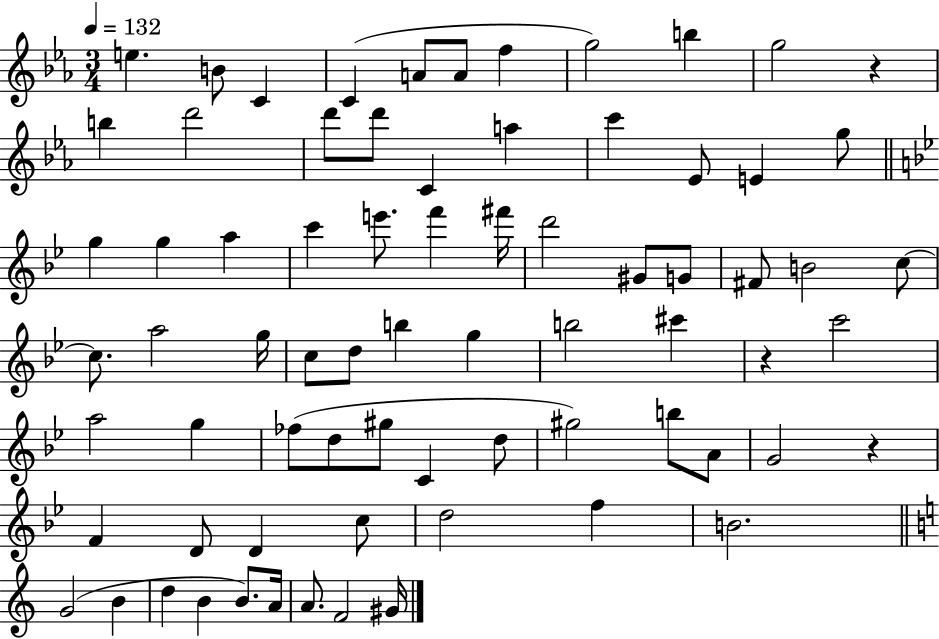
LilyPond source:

{
  \clef treble
  \numericTimeSignature
  \time 3/4
  \key ees \major
  \tempo 4 = 132
  e''4. b'8 c'4 | c'4( a'8 a'8 f''4 | g''2) b''4 | g''2 r4 | \break b''4 d'''2 | d'''8 d'''8 c'4 a''4 | c'''4 ees'8 e'4 g''8 | \bar "||" \break \key g \minor g''4 g''4 a''4 | c'''4 e'''8. f'''4 fis'''16 | d'''2 gis'8 g'8 | fis'8 b'2 c''8~ | \break c''8. a''2 g''16 | c''8 d''8 b''4 g''4 | b''2 cis'''4 | r4 c'''2 | \break a''2 g''4 | fes''8( d''8 gis''8 c'4 d''8 | gis''2) b''8 a'8 | g'2 r4 | \break f'4 d'8 d'4 c''8 | d''2 f''4 | b'2. | \bar "||" \break \key a \minor g'2( b'4 | d''4 b'4 b'8.) a'16 | a'8. f'2 gis'16 | \bar "|."
}